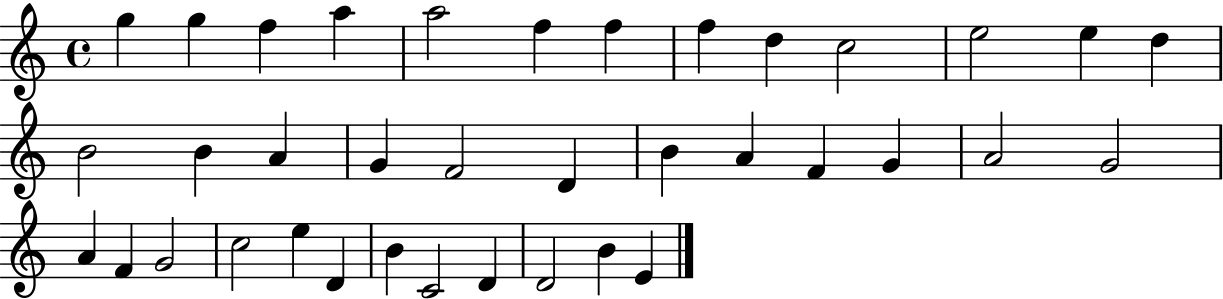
G5/q G5/q F5/q A5/q A5/h F5/q F5/q F5/q D5/q C5/h E5/h E5/q D5/q B4/h B4/q A4/q G4/q F4/h D4/q B4/q A4/q F4/q G4/q A4/h G4/h A4/q F4/q G4/h C5/h E5/q D4/q B4/q C4/h D4/q D4/h B4/q E4/q